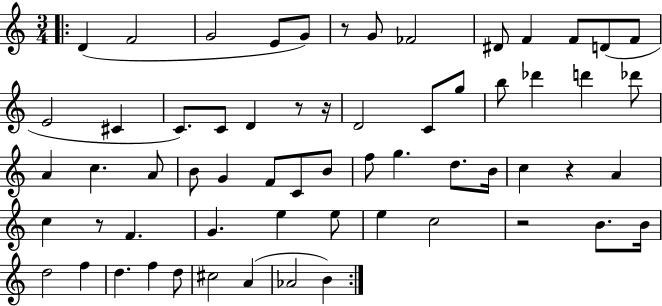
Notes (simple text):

D4/q F4/h G4/h E4/e G4/e R/e G4/e Fb4/h D#4/e F4/q F4/e D4/e F4/e E4/h C#4/q C4/e. C4/e D4/q R/e R/s D4/h C4/e G5/e B5/e Db6/q D6/q Db6/e A4/q C5/q. A4/e B4/e G4/q F4/e C4/e B4/e F5/e G5/q. D5/e. B4/s C5/q R/q A4/q C5/q R/e F4/q. G4/q. E5/q E5/e E5/q C5/h R/h B4/e. B4/s D5/h F5/q D5/q. F5/q D5/e C#5/h A4/q Ab4/h B4/q